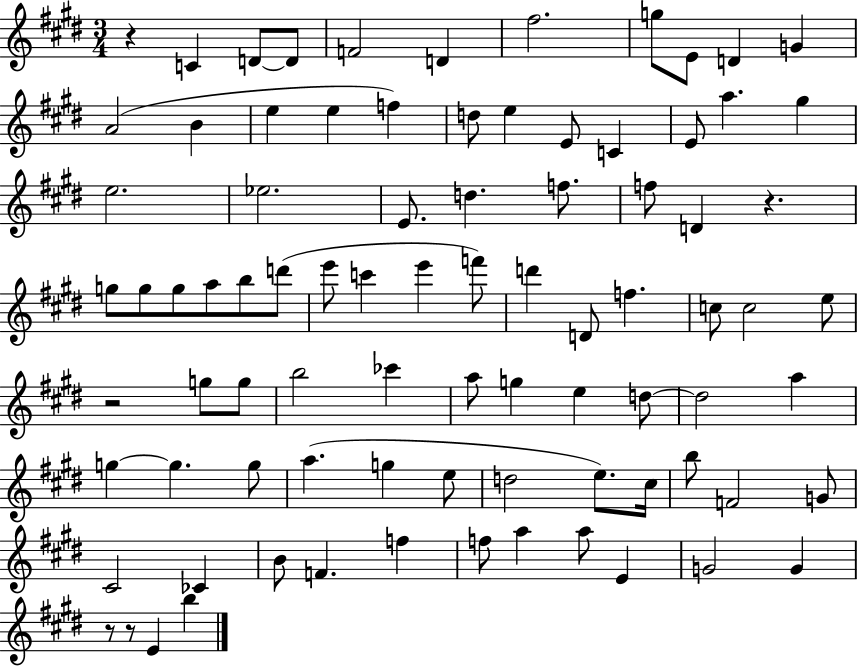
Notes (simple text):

R/q C4/q D4/e D4/e F4/h D4/q F#5/h. G5/e E4/e D4/q G4/q A4/h B4/q E5/q E5/q F5/q D5/e E5/q E4/e C4/q E4/e A5/q. G#5/q E5/h. Eb5/h. E4/e. D5/q. F5/e. F5/e D4/q R/q. G5/e G5/e G5/e A5/e B5/e D6/e E6/e C6/q E6/q F6/e D6/q D4/e F5/q. C5/e C5/h E5/e R/h G5/e G5/e B5/h Cb6/q A5/e G5/q E5/q D5/e D5/h A5/q G5/q G5/q. G5/e A5/q. G5/q E5/e D5/h E5/e. C#5/s B5/e F4/h G4/e C#4/h Cb4/q B4/e F4/q. F5/q F5/e A5/q A5/e E4/q G4/h G4/q R/e R/e E4/q B5/q